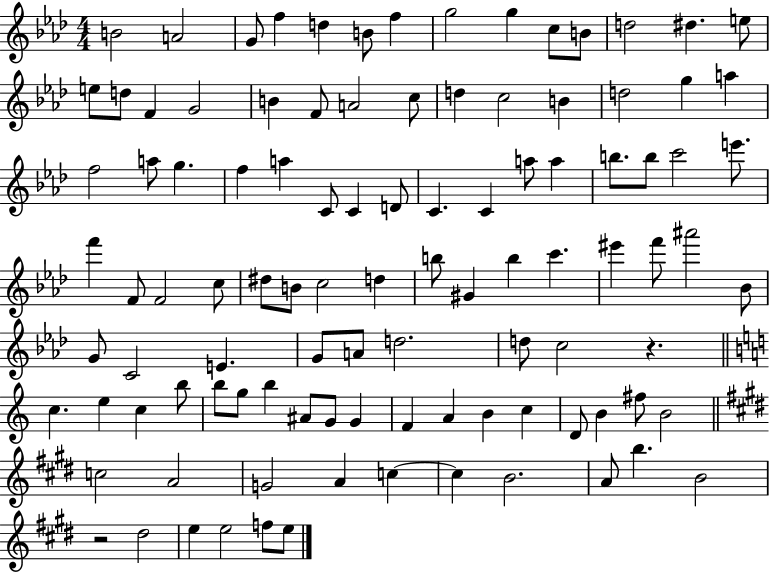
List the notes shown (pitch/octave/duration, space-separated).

B4/h A4/h G4/e F5/q D5/q B4/e F5/q G5/h G5/q C5/e B4/e D5/h D#5/q. E5/e E5/e D5/e F4/q G4/h B4/q F4/e A4/h C5/e D5/q C5/h B4/q D5/h G5/q A5/q F5/h A5/e G5/q. F5/q A5/q C4/e C4/q D4/e C4/q. C4/q A5/e A5/q B5/e. B5/e C6/h E6/e. F6/q F4/e F4/h C5/e D#5/e B4/e C5/h D5/q B5/e G#4/q B5/q C6/q. E#6/q F6/e A#6/h Bb4/e G4/e C4/h E4/q. G4/e A4/e D5/h. D5/e C5/h R/q. C5/q. E5/q C5/q B5/e B5/e G5/e B5/q A#4/e G4/e G4/q F4/q A4/q B4/q C5/q D4/e B4/q F#5/e B4/h C5/h A4/h G4/h A4/q C5/q C5/q B4/h. A4/e B5/q. B4/h R/h D#5/h E5/q E5/h F5/e E5/e